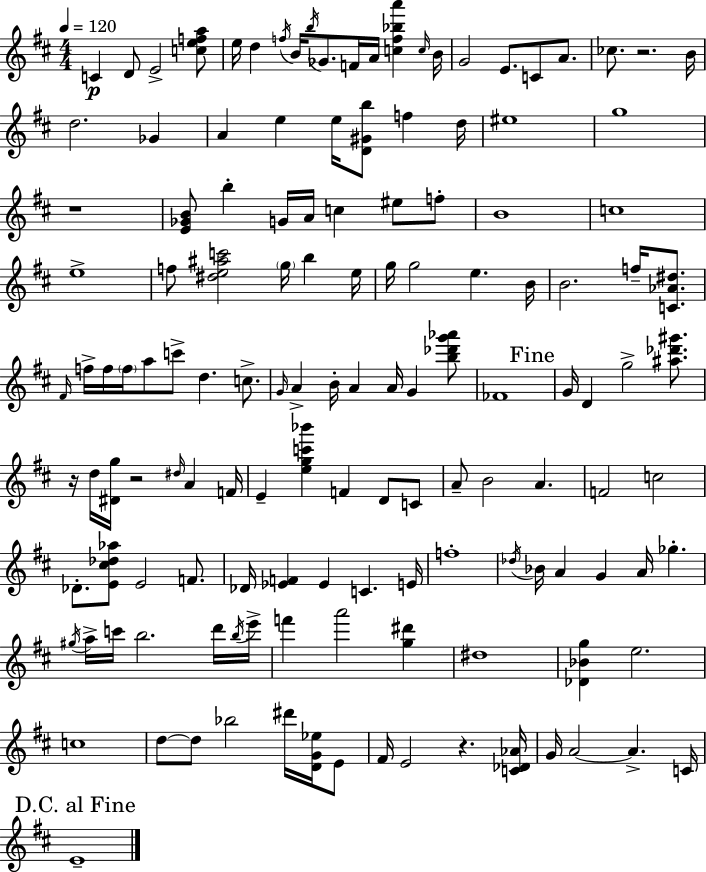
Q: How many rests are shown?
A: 5